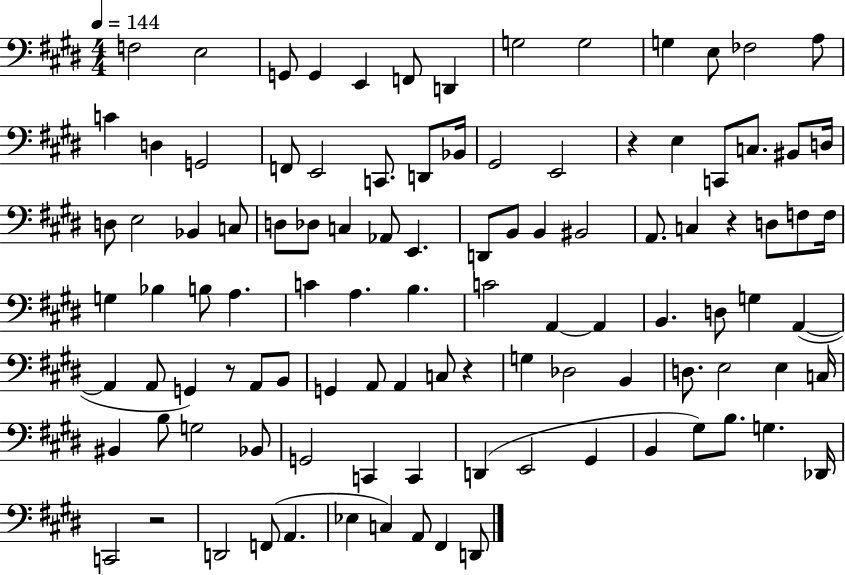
F3/h E3/h G2/e G2/q E2/q F2/e D2/q G3/h G3/h G3/q E3/e Fb3/h A3/e C4/q D3/q G2/h F2/e E2/h C2/e. D2/e Bb2/s G#2/h E2/h R/q E3/q C2/e C3/e. B#2/e D3/s D3/e E3/h Bb2/q C3/e D3/e Db3/e C3/q Ab2/e E2/q. D2/e B2/e B2/q B#2/h A2/e. C3/q R/q D3/e F3/e F3/s G3/q Bb3/q B3/e A3/q. C4/q A3/q. B3/q. C4/h A2/q A2/q B2/q. D3/e G3/q A2/q A2/q A2/e G2/q R/e A2/e B2/e G2/q A2/e A2/q C3/e R/q G3/q Db3/h B2/q D3/e. E3/h E3/q C3/s B#2/q B3/e G3/h Bb2/e G2/h C2/q C2/q D2/q E2/h G#2/q B2/q G#3/e B3/e. G3/q. Db2/s C2/h R/h D2/h F2/e A2/q. Eb3/q C3/q A2/e F#2/q D2/e